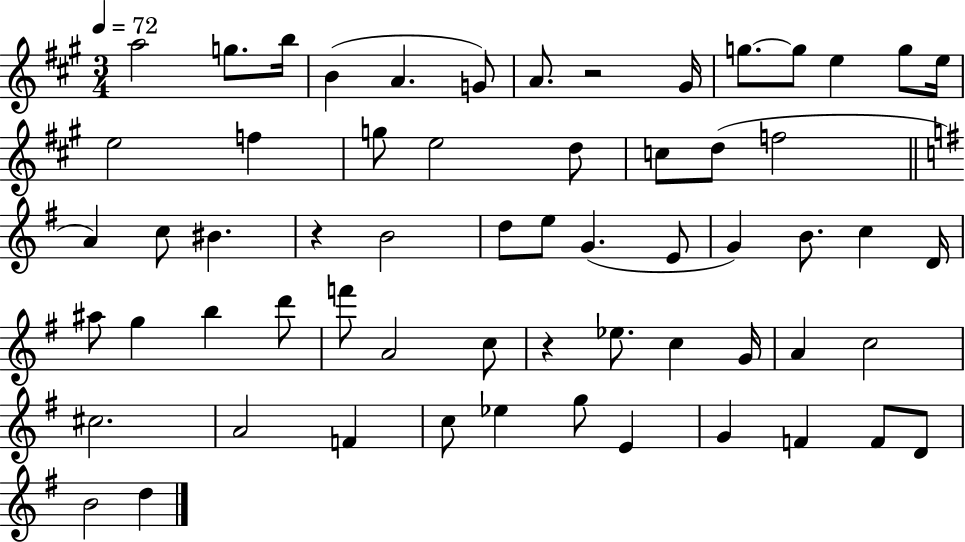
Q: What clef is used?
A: treble